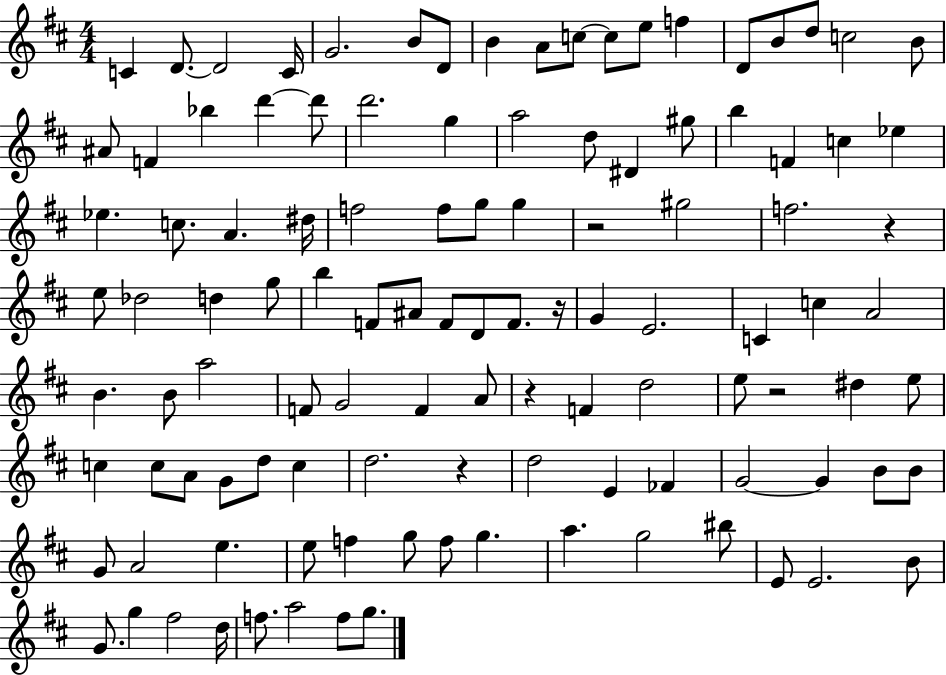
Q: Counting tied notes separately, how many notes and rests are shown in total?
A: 112